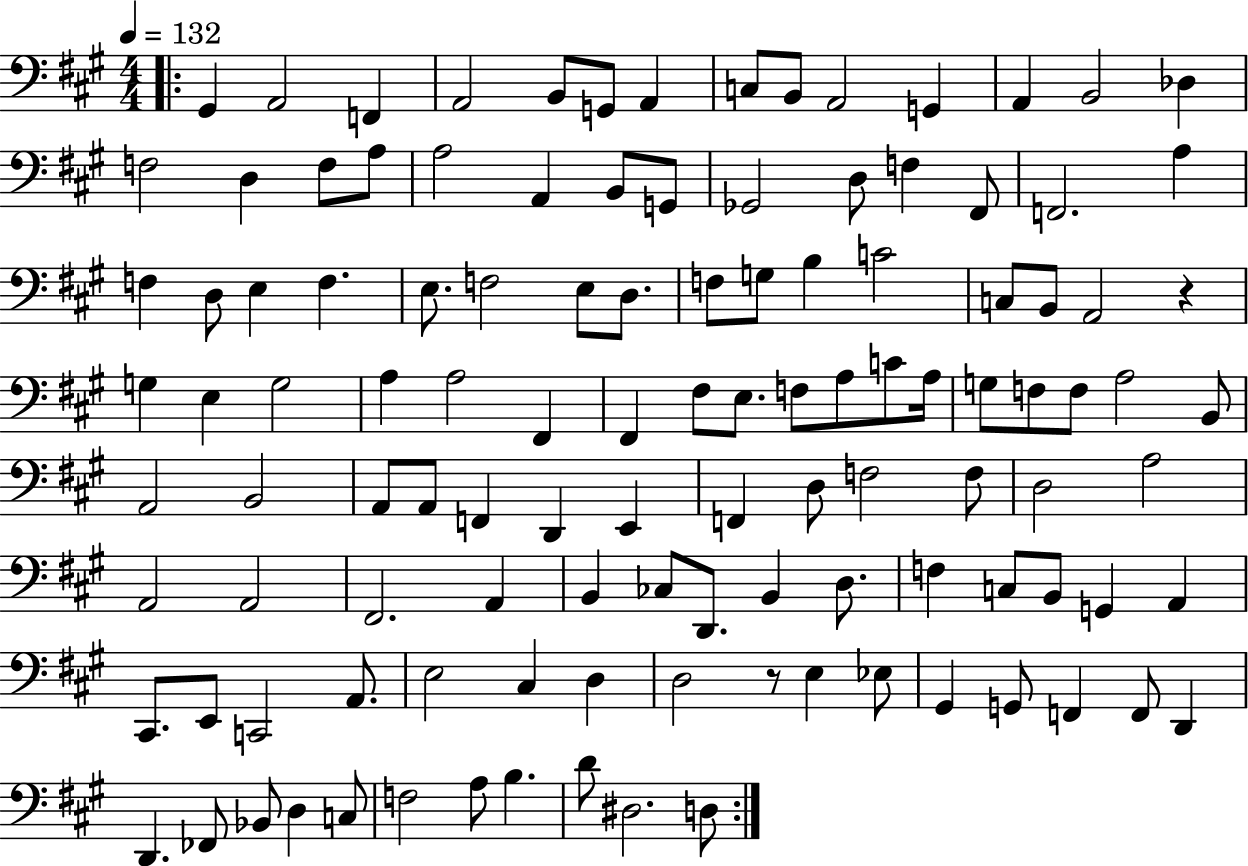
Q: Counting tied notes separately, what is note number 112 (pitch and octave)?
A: D4